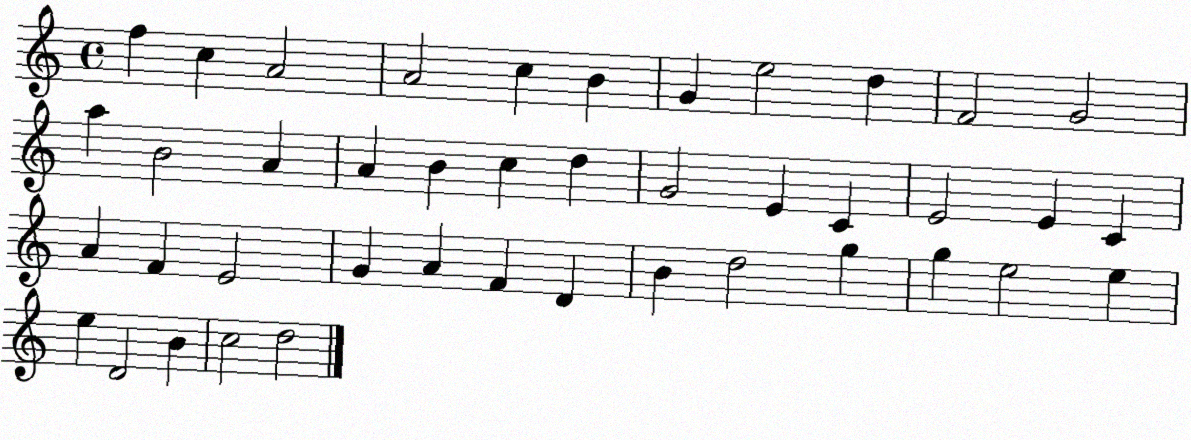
X:1
T:
M:C
L:1/8
K:C
f2 c2 A4 | A4 c2 B2 | G2 e4 d2 | F4 G4 |
a2 B4 A2 | A2 B2 c2 d2 | G4 E2 C2 | E4 E2 C2 |
A2 F2 E4 | G2 A2 F2 D2 | B2 d4 g2 | g2 e4 e2 |
e2 D4 B2 | c4 d4 |]